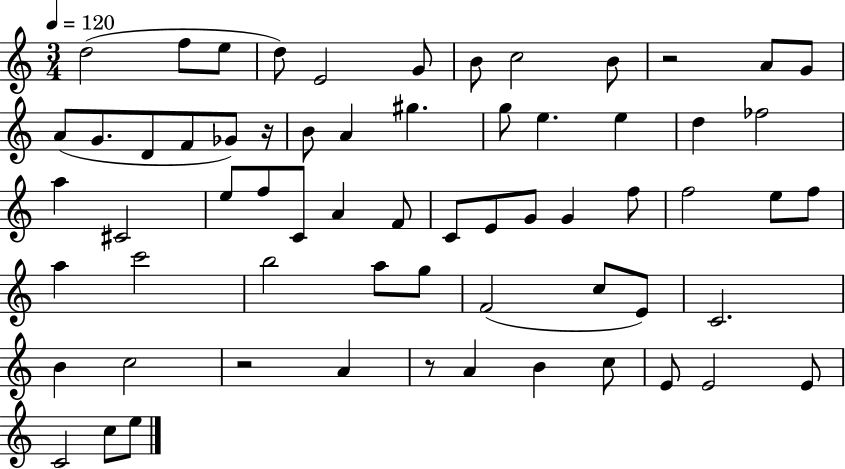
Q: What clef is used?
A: treble